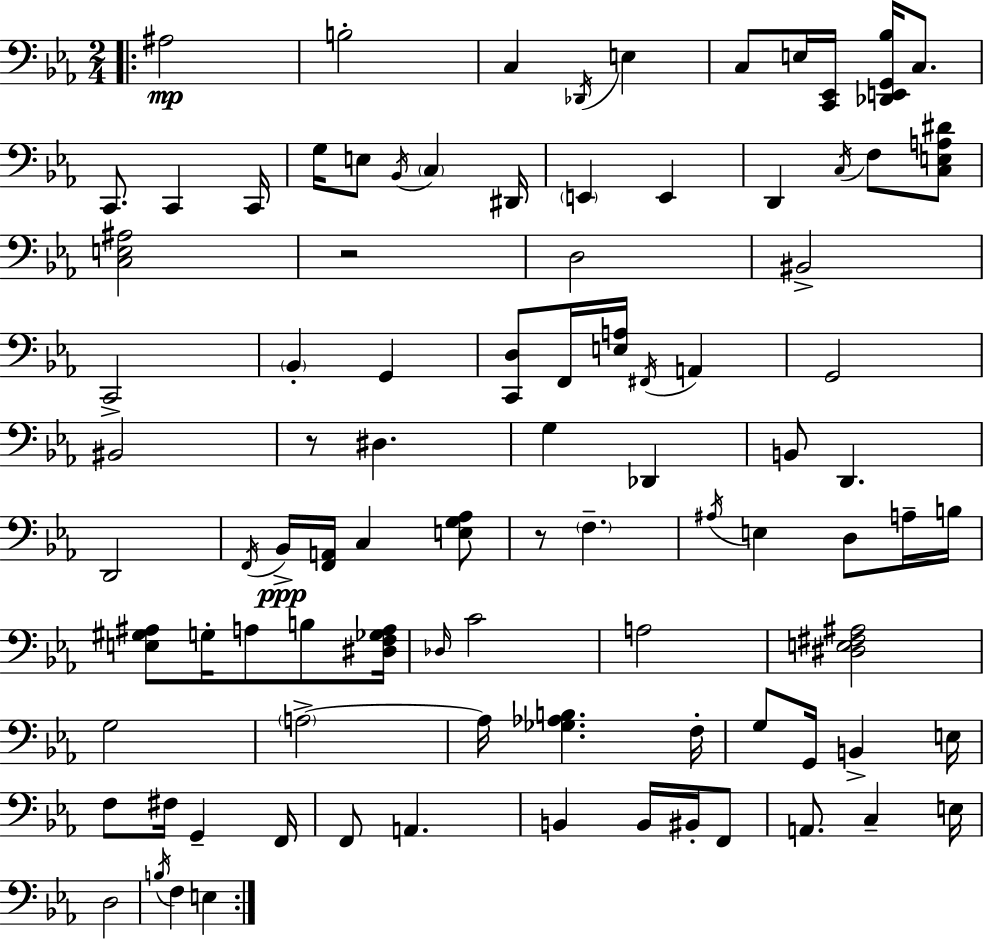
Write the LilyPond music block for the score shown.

{
  \clef bass
  \numericTimeSignature
  \time 2/4
  \key ees \major
  \repeat volta 2 { \bar ".|:" ais2\mp | b2-. | c4 \acciaccatura { des,16 } e4 | c8 e16 <c, ees,>16 <des, e, g, bes>16 c8. | \break c,8. c,4 c,16 | g16 e8 \acciaccatura { bes,16 } \parenthesize c4 dis,16 | \parenthesize e,4 e,4 | d,4 \acciaccatura { c16 } f8 <c e a dis'>8 | \break <c e ais>2 | r2 | d2 | bis,2-> | \break c,2-> | \parenthesize bes,4-. g,4 | <c, d>8 f,16 <e a>16 \acciaccatura { fis,16 } a,4 | g,2 | \break bis,2 | r8 dis4. | g4 des,4 | b,8 d,4. | \break d,2 | \acciaccatura { f,16 } bes,16->\ppp <f, a,>16 c4 <e g aes>8 | r8 \parenthesize f4.-- | \acciaccatura { ais16 } e4 d8 a16-- b16 | \break <e gis ais>8 g16-. a8 b8 <dis f ges a>16 | \grace { des16 } c'2 | a2 | <dis e fis ais>2 | \break g2 | \parenthesize a2->~ | a16 <ges aes b>4. f16-. | g8 g,16 b,4-> e16 | \break f8 fis16 g,4-- f,16 | f,8 a,4. | b,4 b,16 bis,16-. f,8 | a,8. c4-- e16 | \break d2 | \acciaccatura { b16 } f4 e4 | }
}